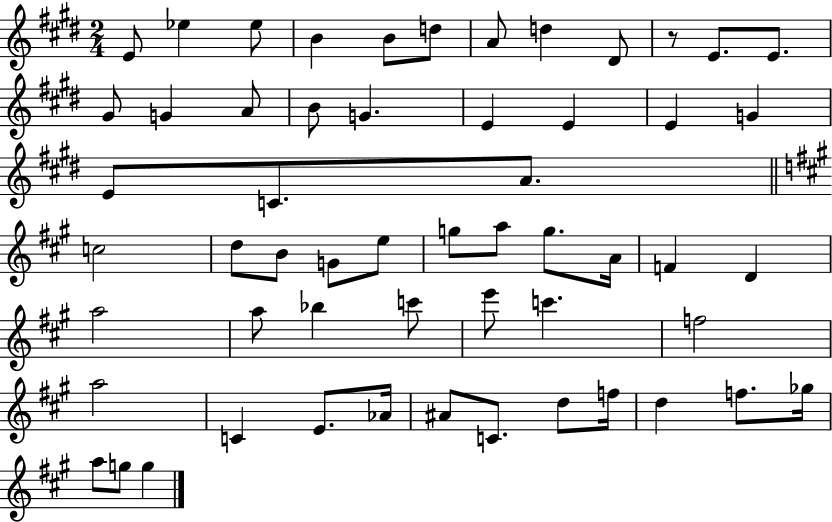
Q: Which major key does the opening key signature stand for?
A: E major